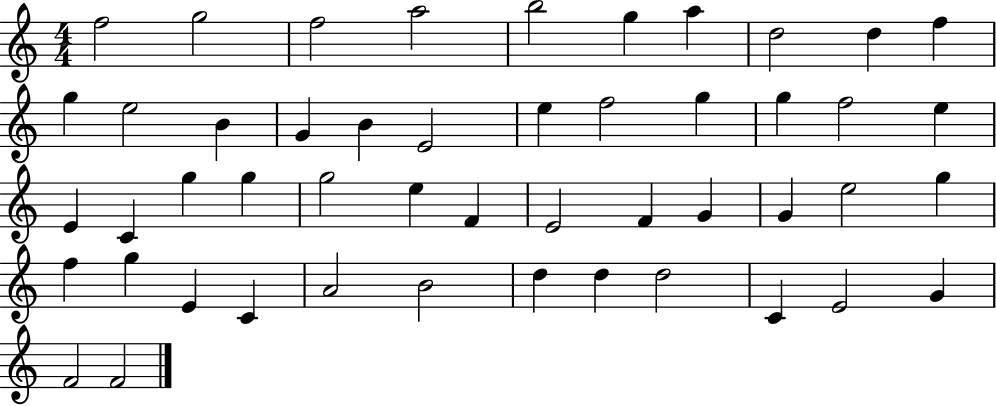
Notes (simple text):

F5/h G5/h F5/h A5/h B5/h G5/q A5/q D5/h D5/q F5/q G5/q E5/h B4/q G4/q B4/q E4/h E5/q F5/h G5/q G5/q F5/h E5/q E4/q C4/q G5/q G5/q G5/h E5/q F4/q E4/h F4/q G4/q G4/q E5/h G5/q F5/q G5/q E4/q C4/q A4/h B4/h D5/q D5/q D5/h C4/q E4/h G4/q F4/h F4/h